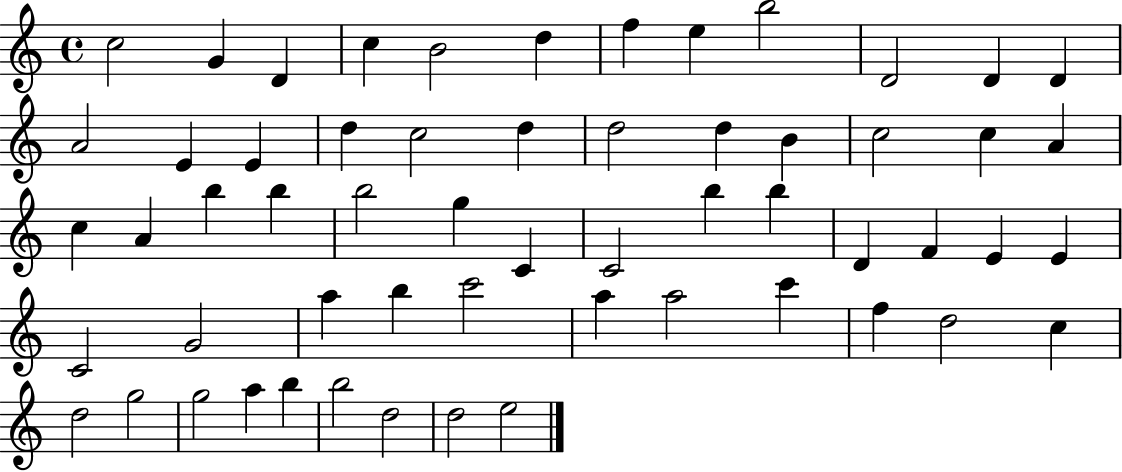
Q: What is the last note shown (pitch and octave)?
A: E5